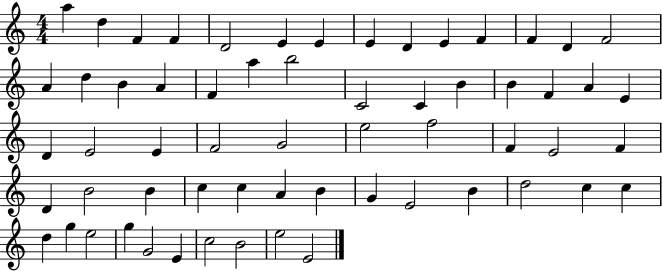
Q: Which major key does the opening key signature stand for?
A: C major